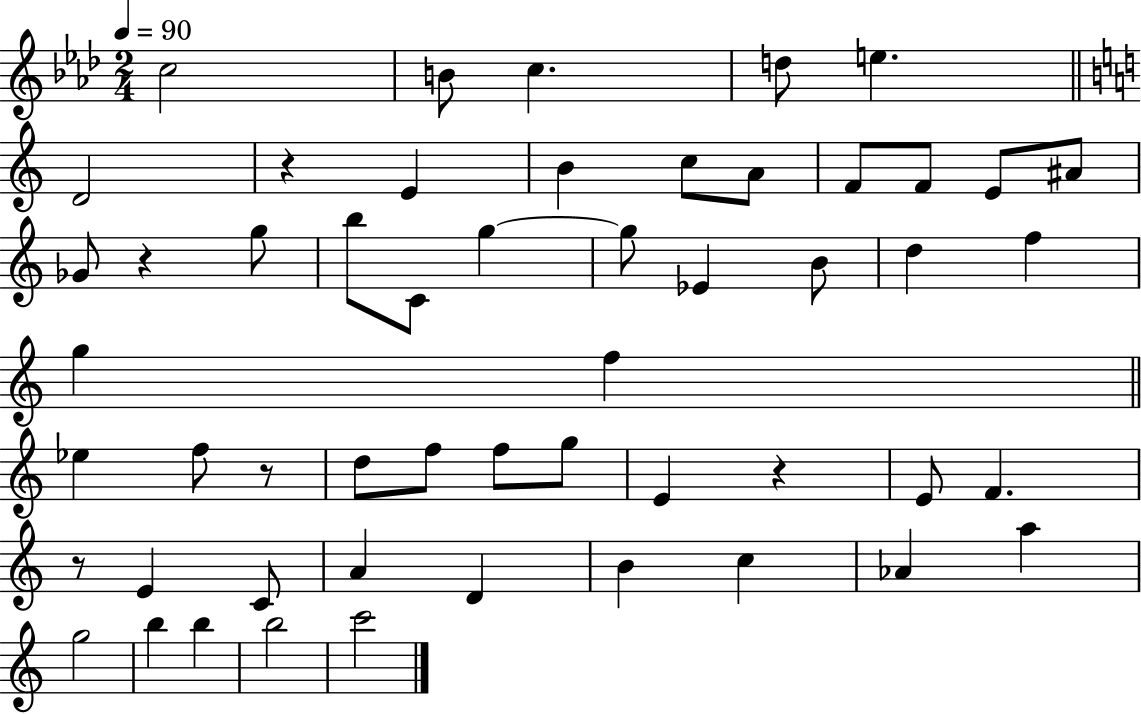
{
  \clef treble
  \numericTimeSignature
  \time 2/4
  \key aes \major
  \tempo 4 = 90
  c''2 | b'8 c''4. | d''8 e''4. | \bar "||" \break \key c \major d'2 | r4 e'4 | b'4 c''8 a'8 | f'8 f'8 e'8 ais'8 | \break ges'8 r4 g''8 | b''8 c'8 g''4~ | g''8 ees'4 b'8 | d''4 f''4 | \break g''4 f''4 | \bar "||" \break \key c \major ees''4 f''8 r8 | d''8 f''8 f''8 g''8 | e'4 r4 | e'8 f'4. | \break r8 e'4 c'8 | a'4 d'4 | b'4 c''4 | aes'4 a''4 | \break g''2 | b''4 b''4 | b''2 | c'''2 | \break \bar "|."
}